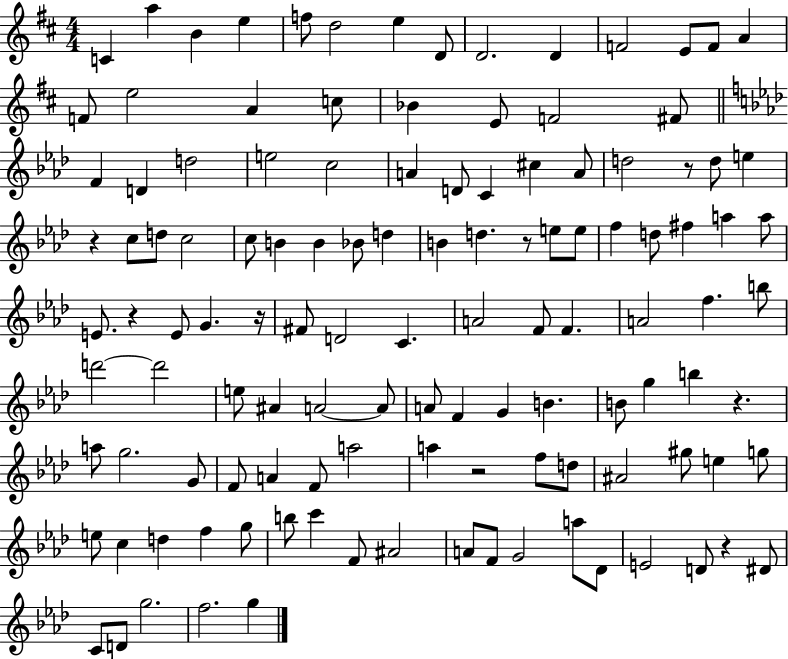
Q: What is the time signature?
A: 4/4